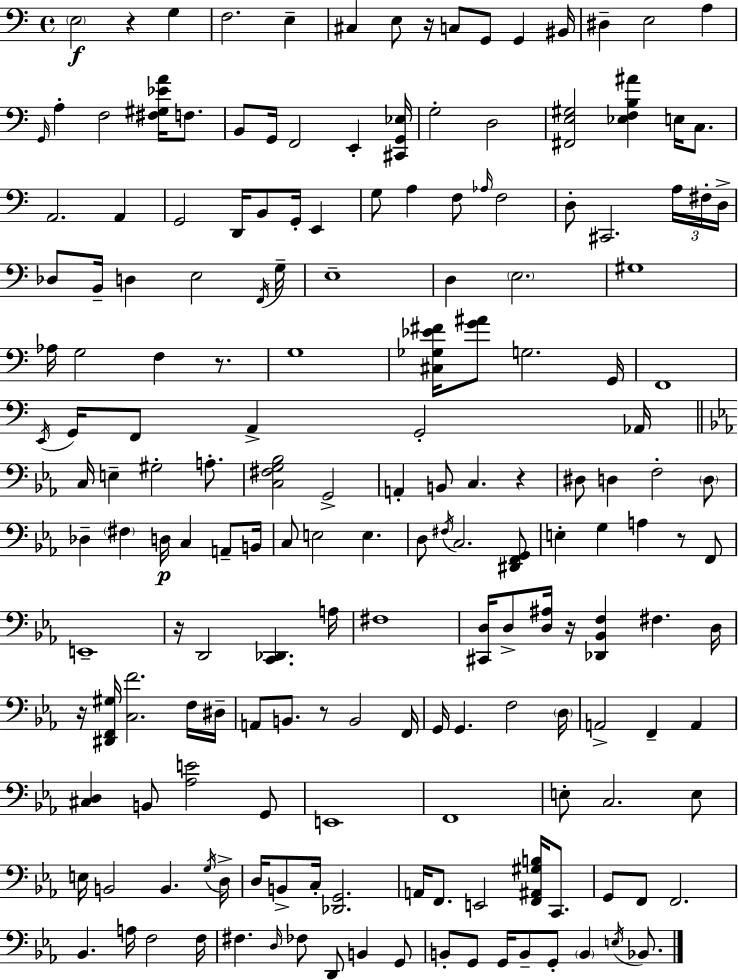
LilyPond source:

{
  \clef bass
  \time 4/4
  \defaultTimeSignature
  \key c \major
  \parenthesize e2\f r4 g4 | f2. e4-- | cis4 e8 r16 c8 g,8 g,4 bis,16 | dis4-- e2 a4 | \break \grace { g,16 } a4-. f2 <fis gis ees' a'>16 f8. | b,8 g,16 f,2 e,4-. <cis, g, ees>16 | g2-. d2 | <fis, e gis>2 <ees f b ais'>4 e16 c8. | \break a,2. a,4 | g,2 d,16 b,8 g,16-. e,4 | g8 a4 f8 \grace { aes16 } f2 | d8-. cis,2. \tuplet 3/2 { a16 fis16-. d16-> } | \break des8 b,16-- d4 e2 \acciaccatura { f,16 } g16-- | e1-- | d4 \parenthesize e2. | gis1 | \break aes16 g2 f4 r8. | g1 | <cis ges ees' fis'>16 <g' ais'>8 g2. g,16 | f,1 | \break \acciaccatura { e,16 } g,16 f,8 a,4-> g,2-. aes,16 | \bar "||" \break \key ees \major c16 e4-- gis2-. a8.-. | <c fis g bes>2 g,2-> | a,4-. b,8 c4. r4 | dis8 d4 f2-. \parenthesize d8 | \break des4-- \parenthesize fis4 d16\p c4 a,8-- b,16 | c8 e2 e4. | d8 \acciaccatura { fis16 } c2. <dis, f, g,>8 | e4-. g4 a4 r8 f,8 | \break e,1-- | r16 d,2 <c, des,>4. a16 | fis1 | <cis, d>16 d8-> <d ais>16 r16 <des, bes, f>4 fis4. d16 | \break r16 <dis, f, gis>16 <c f'>2. f16 dis16-- | a,8 b,8. r8 b,2 f,16 | g,16 g,4. f2 \parenthesize d16 | a,2-> f,4-- a,4 | \break <cis d>4 b,8 <aes e'>2 g,8 | e,1 | f,1 | e8-. c2. e8 | \break e16 b,2 b,4. \acciaccatura { g16 } d16-> | d16 b,8-> c16-. <des, g,>2. | a,16 f,8. e,2 <f, ais, gis b>16 c,8. | g,8 f,8 f,2. | \break bes,4. a16 f2 f16 | fis4. \grace { d16 } fes8 d,8 b,4 g,8 | b,8-. g,8 g,16 b,8-- g,8-. \parenthesize b,4 \acciaccatura { e16 } bes,8. | \bar "|."
}